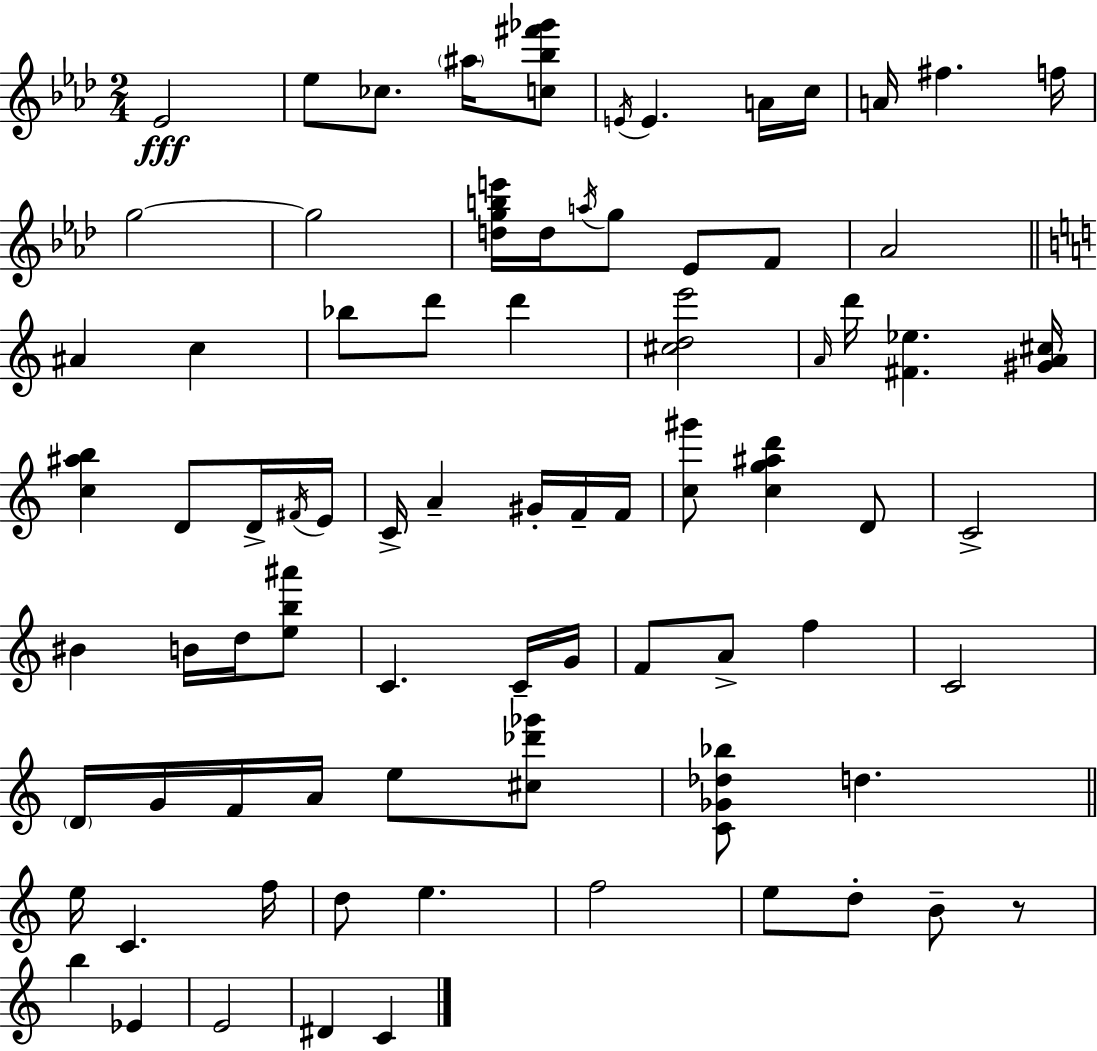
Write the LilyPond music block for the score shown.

{
  \clef treble
  \numericTimeSignature
  \time 2/4
  \key aes \major
  ees'2\fff | ees''8 ces''8. \parenthesize ais''16 <c'' bes'' fis''' ges'''>8 | \acciaccatura { e'16 } e'4. a'16 c''16 | a'16 fis''4. f''16 | \break g''2~ | g''2 | <d'' g'' b'' e'''>16 d''16 \acciaccatura { a''16 } g''8 ees'8 f'8 | aes'2 | \break \bar "||" \break \key a \minor ais'4 c''4 | bes''8 d'''8 d'''4 | <cis'' d'' e'''>2 | \grace { a'16 } d'''16 <fis' ees''>4. <gis' a' cis''>16 | \break <c'' ais'' b''>4 d'8 d'16-> \acciaccatura { fis'16 } e'16 | c'16-> a'4-- gis'16-. f'16-- f'16 | <c'' gis'''>8 <c'' g'' ais'' d'''>4 d'8 | c'2-> | \break bis'4 b'16 d''16 <e'' b'' ais'''>8 | c'4. c'16-- g'16 | f'8 a'8-> f''4 | c'2 | \break \parenthesize d'16 g'16 f'16 a'16 e''8 <cis'' des''' ges'''>8 | <c' ges' des'' bes''>8 d''4. | \bar "||" \break \key c \major e''16 c'4. f''16 | d''8 e''4. | f''2 | e''8 d''8-. b'8-- r8 | \break b''4 ees'4 | e'2 | dis'4 c'4 | \bar "|."
}